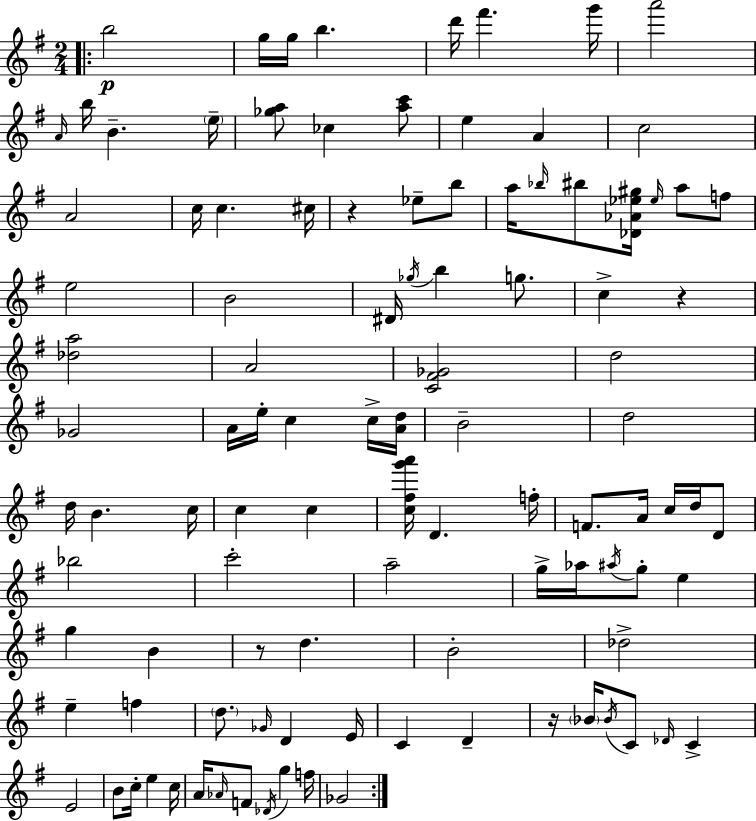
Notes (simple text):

B5/h G5/s G5/s B5/q. D6/s F#6/q. G6/s A6/h {A4/s} B5/s B4/q. E5/s [Gb5,A5]/e Cb5/q [A5,C6]/e E5/q A4/q C5/h A4/h C5/s C5/q. C#5/s R/q Eb5/e B5/e A5/s {Bb5/s} B#5/e [Db4,Ab4,Eb5,G#5]/s {Eb5/s} A5/e F5/e E5/h B4/h D#4/s {Gb5/s} B5/q G5/e. C5/q R/q [Db5,A5]/h A4/h [C4,F#4,Gb4]/h D5/h Gb4/h A4/s E5/s C5/q C5/s [A4,D5]/s B4/h D5/h D5/s B4/q. C5/s C5/q C5/q [C5,F#5,G6,A6]/s D4/q. F5/s F4/e. A4/s C5/s D5/s D4/e Bb5/h C6/h A5/h G5/s Ab5/s {A#5/s} G5/e E5/q G5/q B4/q R/e D5/q. B4/h Db5/h E5/q F5/q D5/e. {Gb4/s} D4/q E4/s C4/q D4/q R/s Bb4/s {Bb4/s} C4/e {Db4/s} C4/q E4/h B4/e C5/s E5/q C5/s A4/s {Ab4/s} F4/e {Db4/s} G5/q F5/s Gb4/h